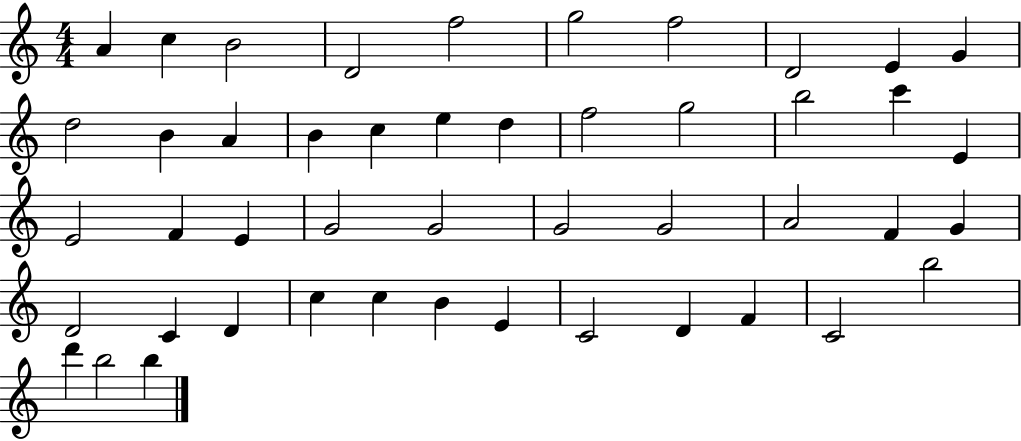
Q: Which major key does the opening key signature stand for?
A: C major